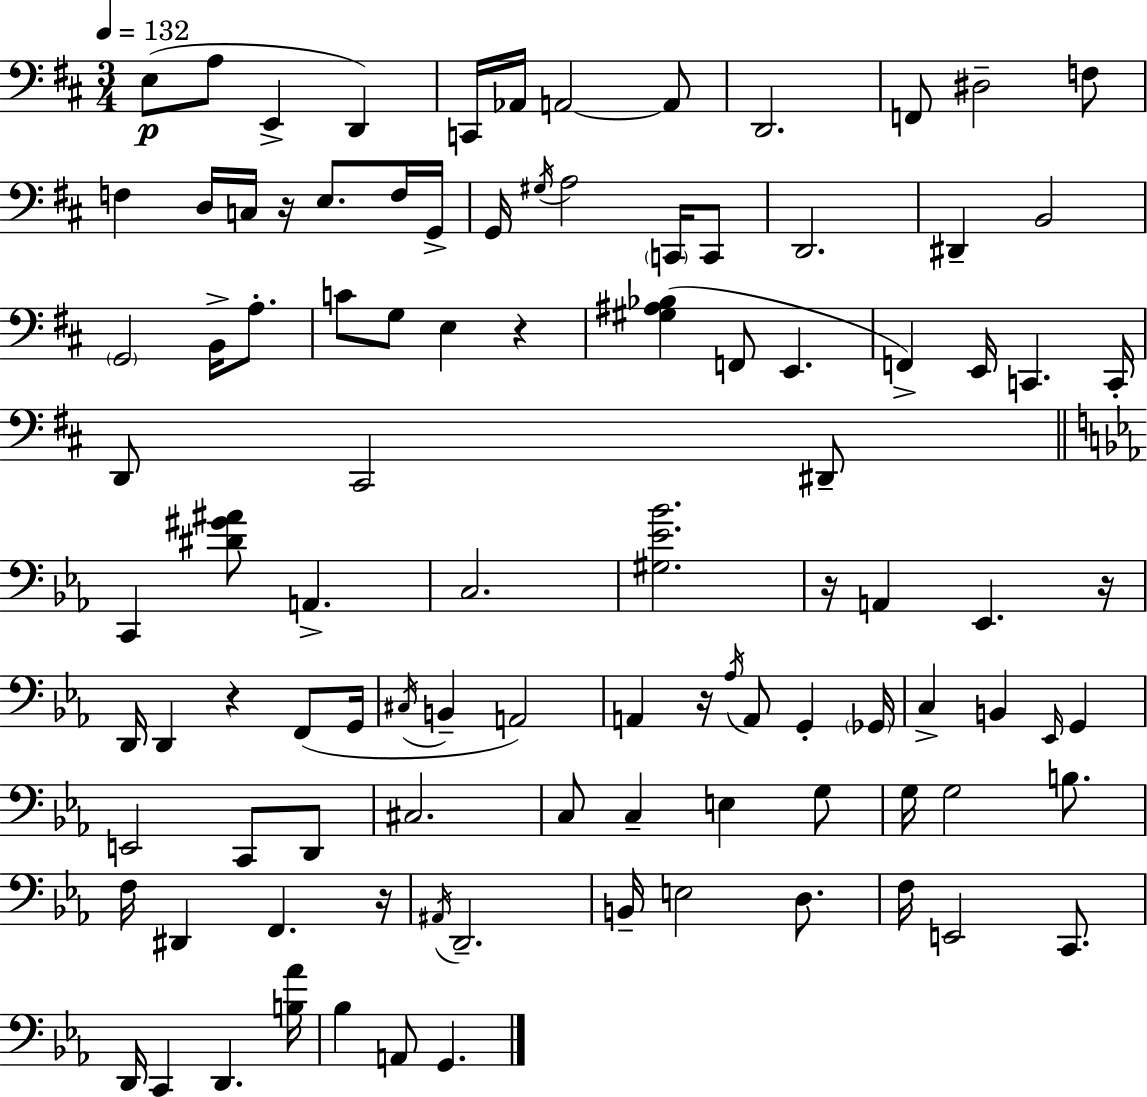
{
  \clef bass
  \numericTimeSignature
  \time 3/4
  \key d \major
  \tempo 4 = 132
  e8(\p a8 e,4-> d,4) | c,16 aes,16 a,2~ a,8 | d,2. | f,8 dis2-- f8 | \break f4 d16 c16 r16 e8. f16 g,16-> | g,16 \acciaccatura { gis16 } a2 \parenthesize c,16 c,8 | d,2. | dis,4-- b,2 | \break \parenthesize g,2 b,16-> a8.-. | c'8 g8 e4 r4 | <gis ais bes>4( f,8 e,4. | f,4->) e,16 c,4. c,16-. | \break d,8 cis,2 dis,8-- | \bar "||" \break \key c \minor c,4 <dis' gis' ais'>8 a,4.-> | c2. | <gis ees' bes'>2. | r16 a,4 ees,4. r16 | \break d,16 d,4 r4 f,8( g,16 | \acciaccatura { cis16 } b,4-- a,2) | a,4 r16 \acciaccatura { aes16 } a,8 g,4-. \parenthesize ges,16 | c4-> b,4 \grace { ees,16 } g,4 | \break e,2 c,8 d,8 | cis2. | c8 c4-- e4 g8 | g16 g2 b8. | \break f16 dis,4 f,4. r16 | \acciaccatura { ais,16 } d,2.-- | b,16-- e2 d8. | f16 e,2 c,8. | \break d,16 c,4 d,4. <b aes'>16 | bes4 a,8 g,4. | \bar "|."
}